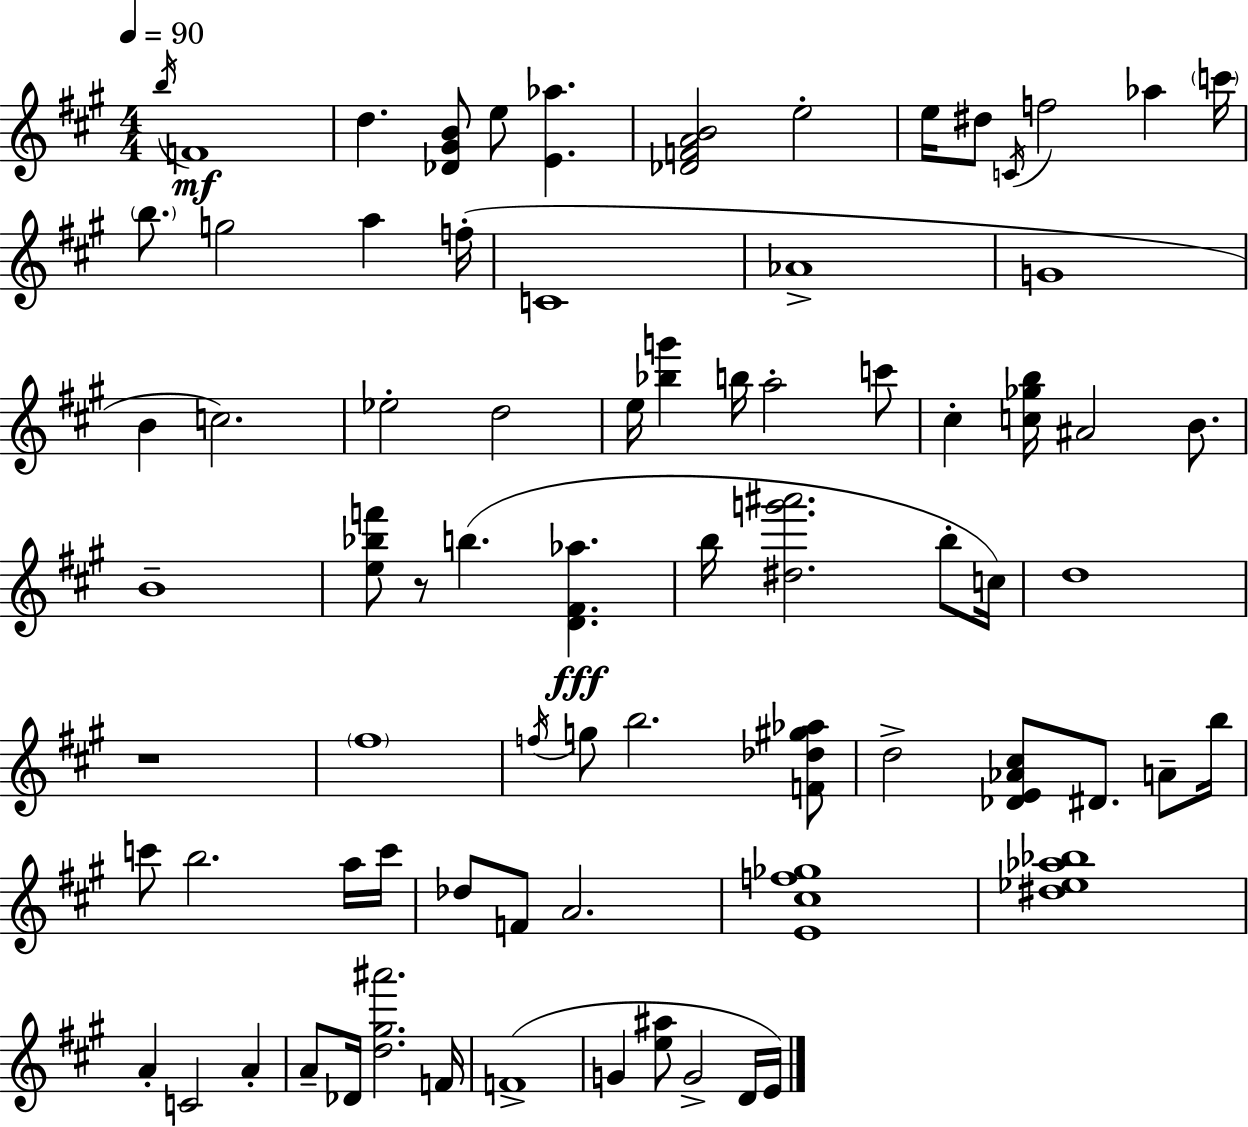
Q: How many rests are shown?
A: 2